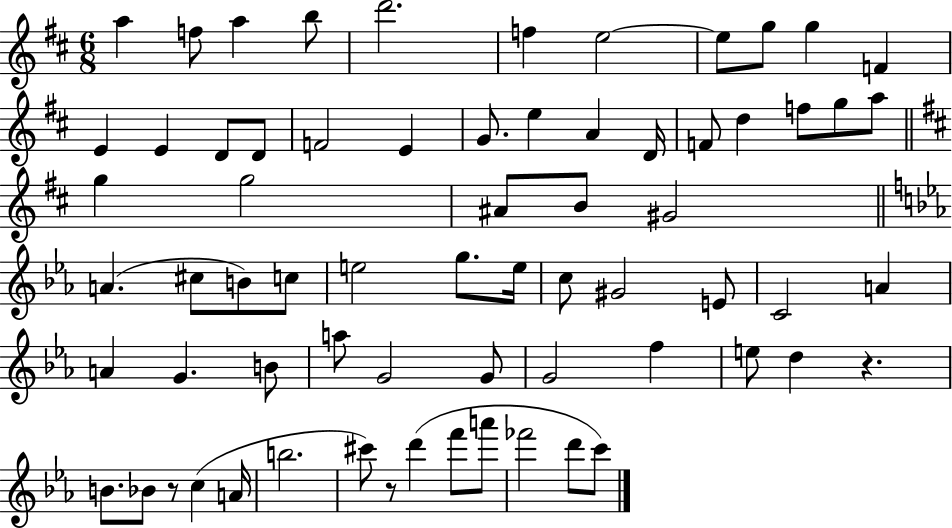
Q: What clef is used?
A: treble